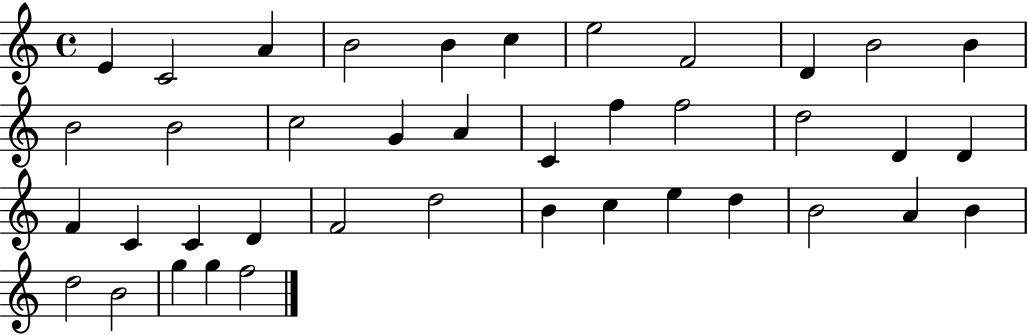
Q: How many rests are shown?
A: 0